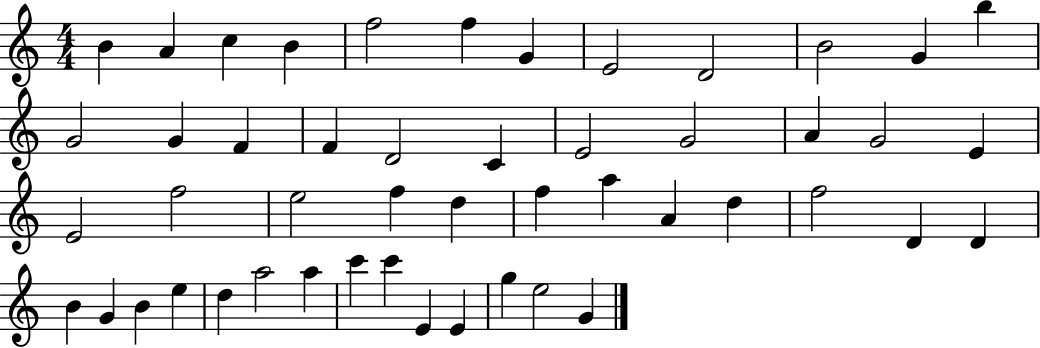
{
  \clef treble
  \numericTimeSignature
  \time 4/4
  \key c \major
  b'4 a'4 c''4 b'4 | f''2 f''4 g'4 | e'2 d'2 | b'2 g'4 b''4 | \break g'2 g'4 f'4 | f'4 d'2 c'4 | e'2 g'2 | a'4 g'2 e'4 | \break e'2 f''2 | e''2 f''4 d''4 | f''4 a''4 a'4 d''4 | f''2 d'4 d'4 | \break b'4 g'4 b'4 e''4 | d''4 a''2 a''4 | c'''4 c'''4 e'4 e'4 | g''4 e''2 g'4 | \break \bar "|."
}